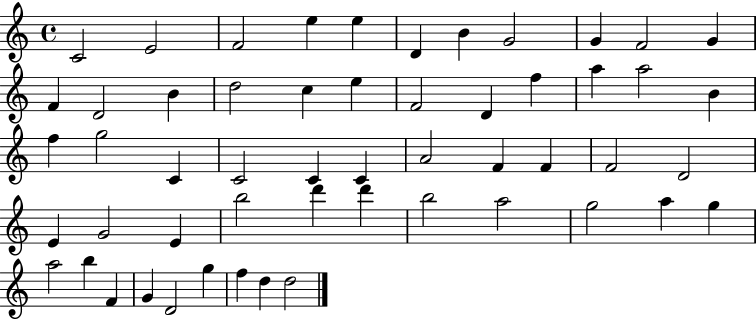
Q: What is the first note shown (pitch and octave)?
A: C4